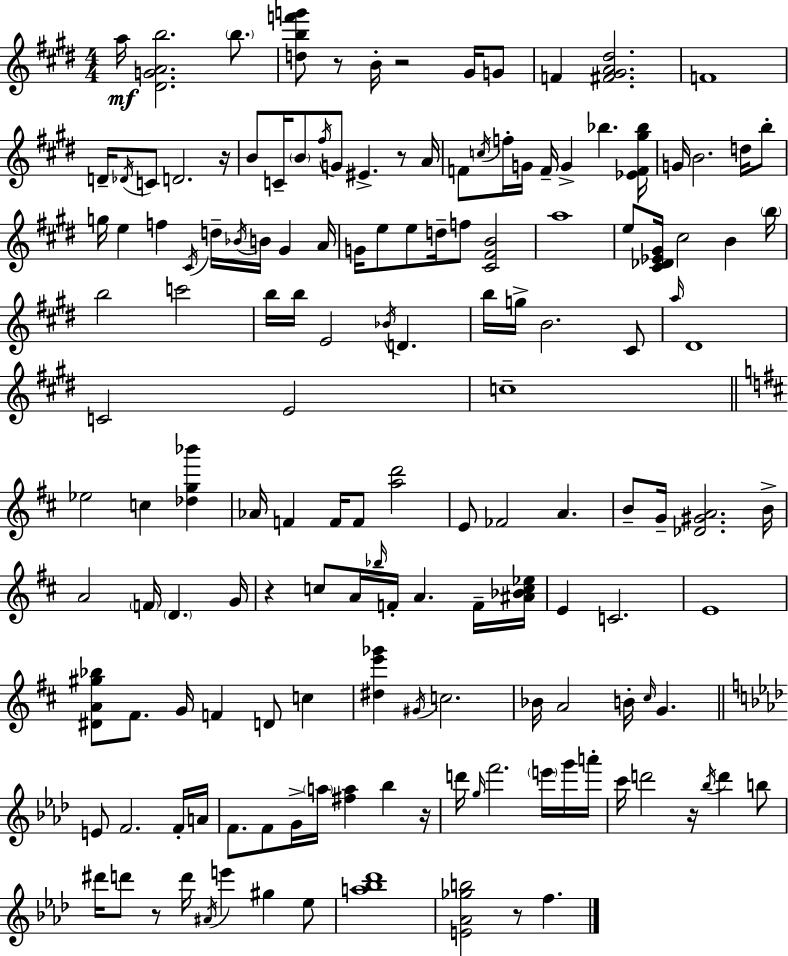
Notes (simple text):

A5/s [D#4,G4,A4,B5]/h. B5/e. [D5,B5,F6,G6]/e R/e B4/s R/h G#4/s G4/e F4/q [F#4,G#4,A4,D#5]/h. F4/w D4/s {Db4/s} C4/e D4/h. R/s B4/e C4/s B4/e {F#5/s} G4/e E#4/q. R/e A4/s F4/e {C5/s} F5/s G4/s F4/s G4/q Bb5/q. [Eb4,F4,G#5,Bb5]/s G4/s B4/h. D5/s B5/e G5/s E5/q F5/q {C#4/s} D5/s {Bb4/s} B4/s G#4/q A4/s G4/s E5/e E5/e D5/s F5/e [C#4,F#4,B4]/h A5/w E5/e [C#4,Db4,Eb4,G#4]/s C#5/h B4/q B5/s B5/h C6/h B5/s B5/s E4/h {Bb4/s} D4/q. B5/s G5/s B4/h. C#4/e {A5/s} D#4/w C4/h E4/h C5/w Eb5/h C5/q [Db5,G5,Bb6]/q Ab4/s F4/q F4/s F4/e [A5,D6]/h E4/e Fb4/h A4/q. B4/e G4/s [Db4,G#4,A4]/h. B4/s A4/h F4/s D4/q. G4/s R/q C5/e A4/s {Bb5/s} F4/s A4/q. F4/s [A#4,Bb4,C5,Eb5]/s E4/q C4/h. E4/w [D#4,A4,G#5,Bb5]/e F#4/e. G4/s F4/q D4/e C5/q [D#5,E6,Gb6]/q {G#4/s} C5/h. Bb4/s A4/h B4/s {C#5/s} G4/q. E4/e F4/h. F4/s A4/s F4/e. F4/e G4/s A5/s [F#5,A5]/q Bb5/q R/s D6/s {G5/s} F6/h. E6/s G6/s A6/s C6/s D6/h R/s {Bb5/s} D6/q B5/e D#6/s D6/e R/e D6/s {A#4/s} E6/q G#5/q Eb5/e [A5,Bb5,Db6]/w [E4,Ab4,Gb5,B5]/h R/e F5/q.